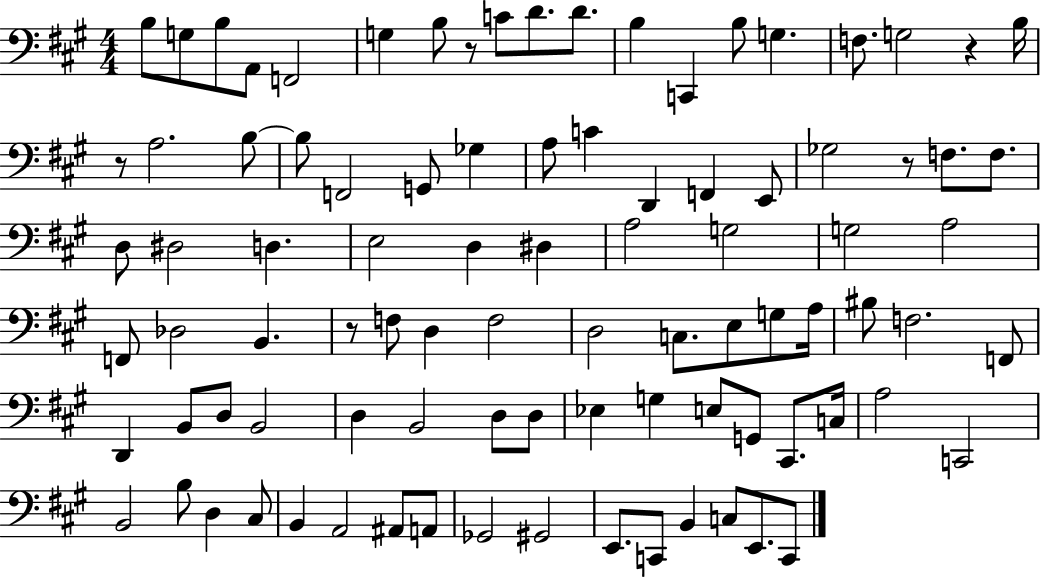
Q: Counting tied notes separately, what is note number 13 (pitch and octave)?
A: B3